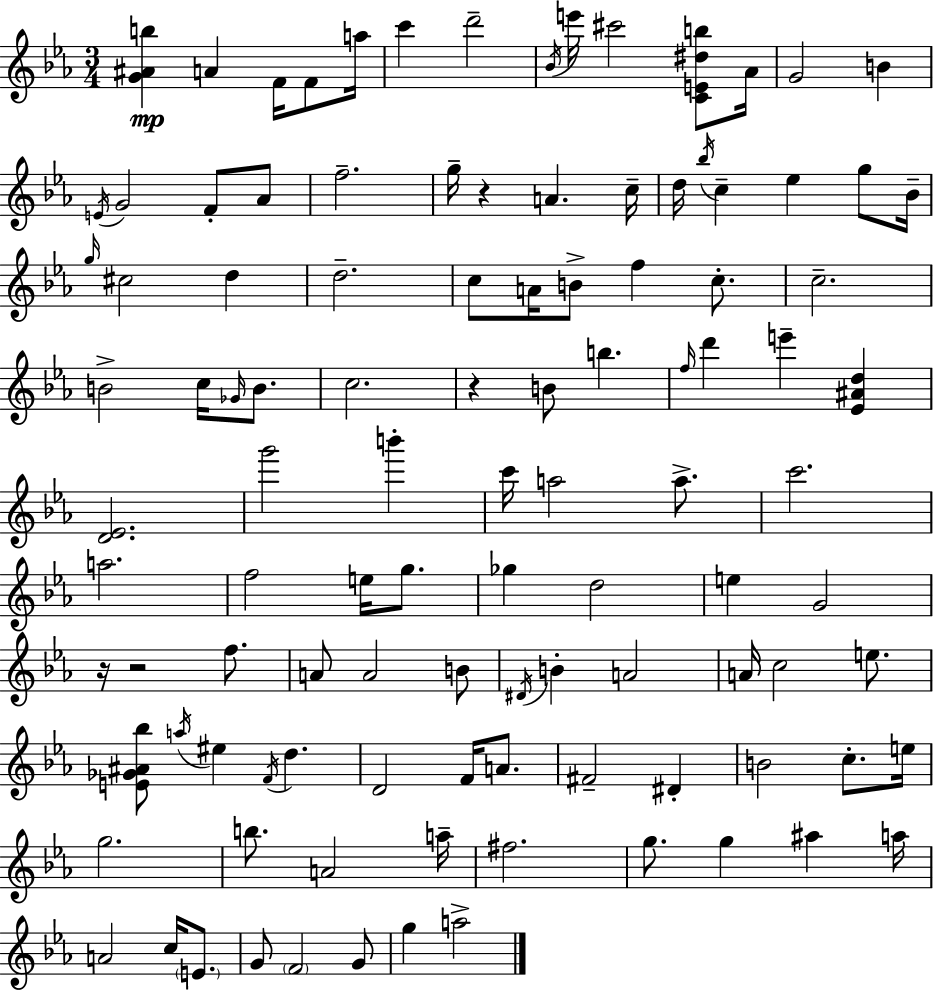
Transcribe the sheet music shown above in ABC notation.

X:1
T:
M:3/4
L:1/8
K:Eb
!mp![G^A=b]2 =A2 F/2 F =a/2 | c'2 !tenuto!d'4 | {/B/2} =e'/2 ^c'4 [=C=E^d=b] A/2 | G4 =B2 |
{/=E/2} G4 .F A | !tenuto!f6 | !tenuto!g/2 z2 =A3 !tenuto!c/2 | d/2 {/b/2} !tenuto!c2 e2 g !tenuto!B/2 |
{g/2} ^c4 d2 | !tenuto!d6 | c =A/2 !accent!=B f2 .c3/2 | !tenuto!c6 |
!accent!=B4 c/2 {_G/2} =B3/2 | c6 | z2 =B =b3 | {f/2} d'2 !tenuto!=e'2 [_E^Ad]2 |
[DE]6 | g'4 .=b'2 | c'/2 =a4 !accent!=a3/2 | c'6 |
=a6 | f4 =e/2 g3/2 | _g2 d4 | =e2 G4 |
z/2 z4 f3/2 | =A =A4 =B | {/^D/2} .=B2 =A4 | =A/2 c4 =e3/2 |
[=E_G^Ab] {/=a/2} ^e2 {/F/2} d3 | D4 F/2 =A3/2 | !tenuto!^F4 .^D2 | =B4 .c3/2 =e/2 |
g6 | =b3/2 =A4 !tenuto!=a/2 | ^f6 | g3/2 g2 ^a2 =a/2 |
=A4 c/2 =E3/2 | G F4 G | g2 !accent!=a4 |]